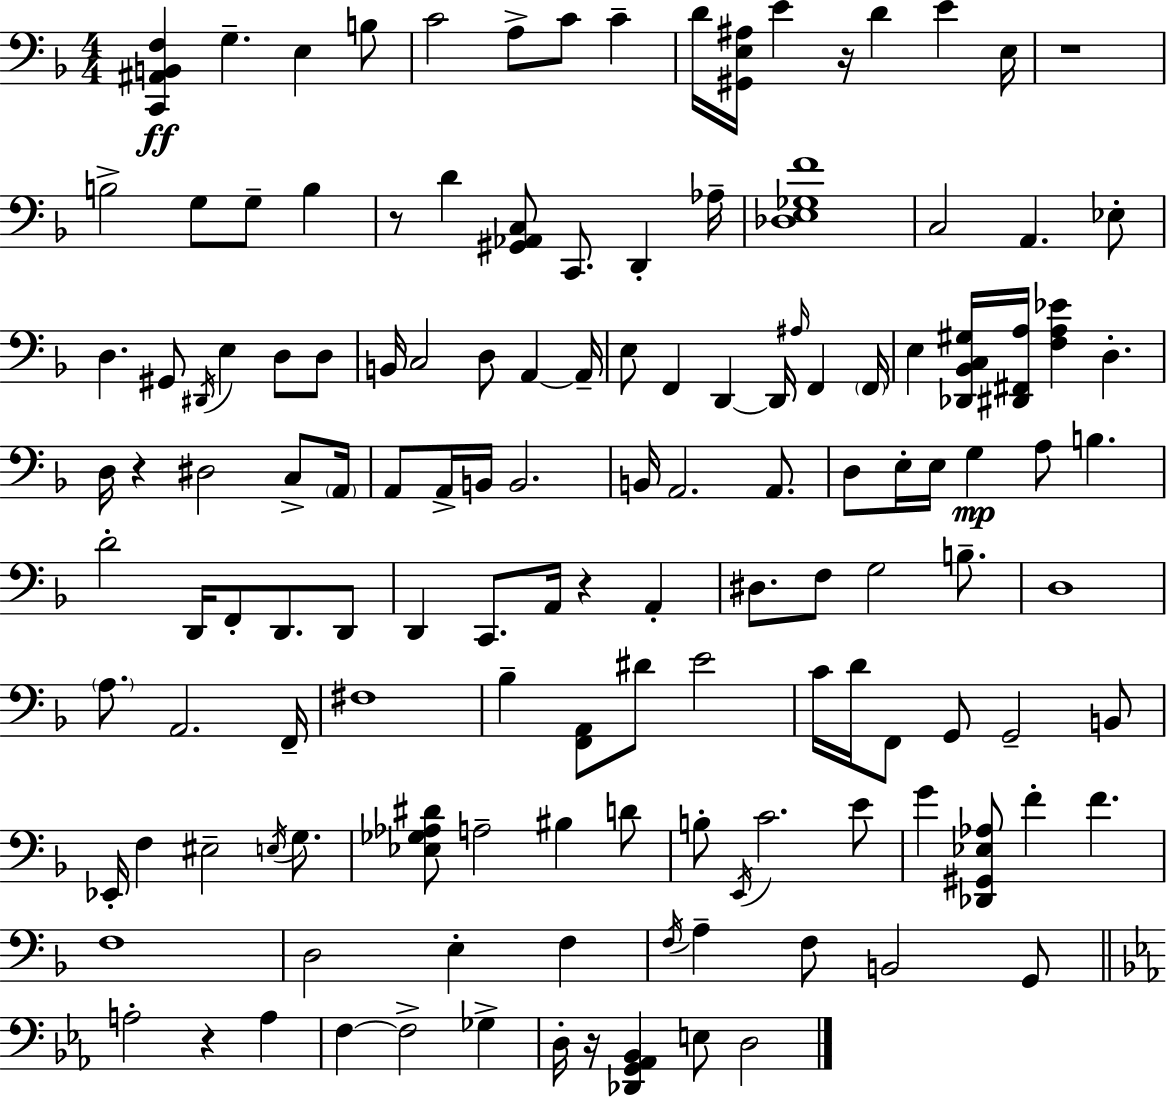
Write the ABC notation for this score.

X:1
T:
M:4/4
L:1/8
K:F clef=bass
!ff![C,,^A,,=B,,F,]2 !tenuto!G,3 E,2 =B, | C4 !accent!A, C !tenuto!C2 | D/2 [^G,,E,^A,]/2 E2 z/2 D2 E2 E,/2 | z8 |
!accent!=B,4 G, !tenuto!G, =B,2 | z D2 [^G,,_A,,C,] C,,3/2 .D,,2 !tenuto!_A,/2 | [_D,E,_G,F]8 | C,4 A,,3 ._E, |
D,3 ^G,, {/^D,,/2} E,2 =D, =D, | =B,,/2 C,4 D, A,,2- !tenuto!A,,/2 | E, F,,2 D,,2- D,,/2 {^A,/2} F,,2 F,,/2 | E,2 [_D,,B,,C,^G,]/2 [^D,,^F,,A,]/2 [=F,A,_E]2 .=D,3 |
D,/2 z2 ^D,4 !accent!C, A,,/2 | A,, !accent!A,,/2 =B,,/2 =B,,6 | =B,,/2 A,,6 A,,3/2 | D, .E,/2 E,/2 !mp!G,2 A, =B,3 |
.D4 D,,/2 .F,, D,,3/2 D,, | D,,2 C,,3/2 A,,/2 z2 .A,,2 | ^D,3/2 F, G,4 !tenuto!=B,3/2 | D,8 |
A,3/2 A,,6 !tenuto!F,,/2 | ^F,8 | !tenuto!B,2 [F,,A,,] ^D E4 | C/2 D/2 F,, G,, !tenuto!G,,4 =B,, |
._E,,/2 F,2 !tenuto!^E,4 {/=E,/2} G,3/2 | [_E,_G,_A,^D] !tenuto!=A,4 ^B,2 =D | .=B, {/E,,/2} C6 E | G2 [_D,,^G,,_E,_A,] .F2 F3 |
F,8 | D,4 .E,2 F,2 | {/F,/2} !tenuto!A,2 F, =B,,4 G,, ||
K:Eb clef=bass
.=A,4 z2 =A,2 | F,2- !accent!F,4 !accent!_G,2 | .D,/2 z/2 [_D,,G,,A,,B,,]2 =E, =D,4 |]